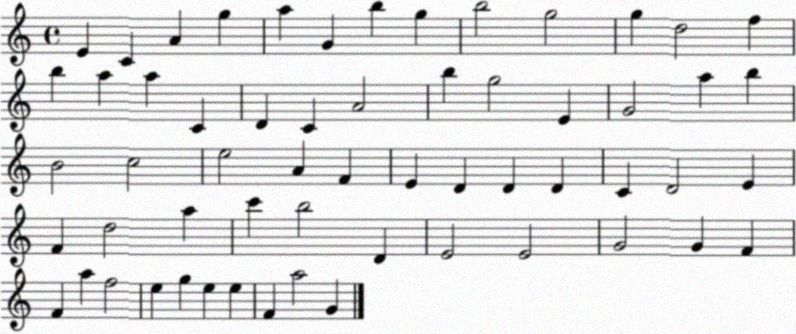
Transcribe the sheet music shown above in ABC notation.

X:1
T:
M:C
L:1/8
K:C
E2 C2 A2 g2 | a2 G2 b2 g2 | b4 g4 | g2 d4 f2 |
b2 a2 a2 C2 | D2 C2 A4 | b2 g4 E2 | G4 a2 b2 |
B4 c4 | e4 A2 F2 | E2 D2 D2 D2 | C2 D4 E2 |
F2 d4 a2 | c'2 b4 D2 | E4 E4 | G4 G2 F2 |
F2 a2 f4 | e2 g2 e2 e2 | F2 a4 G2 |]